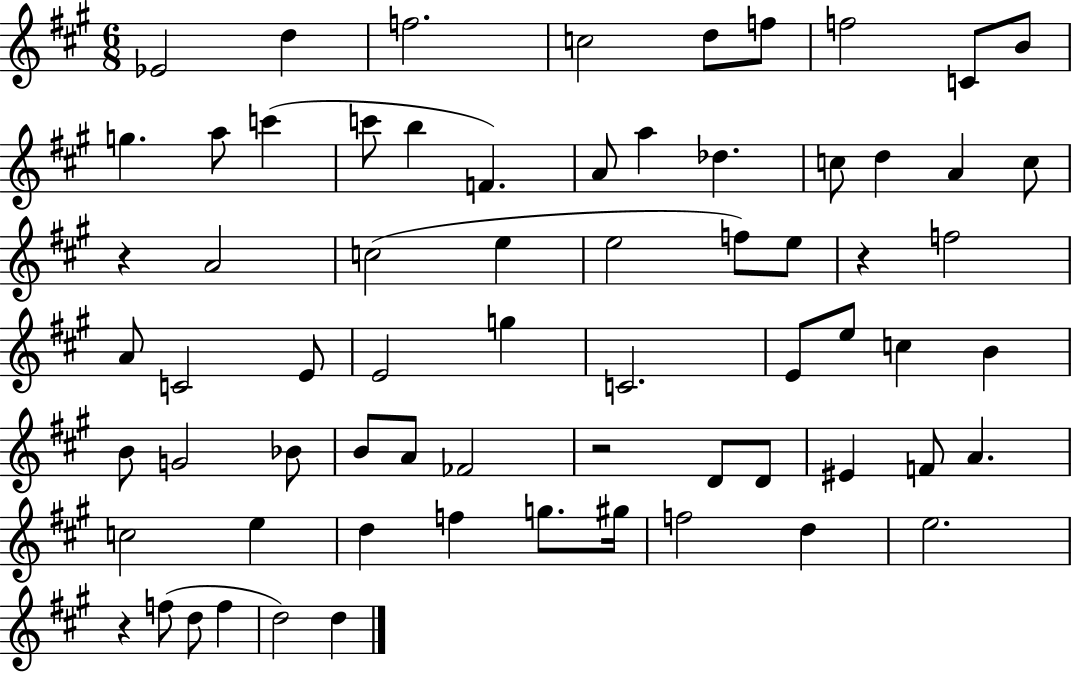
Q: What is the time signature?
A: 6/8